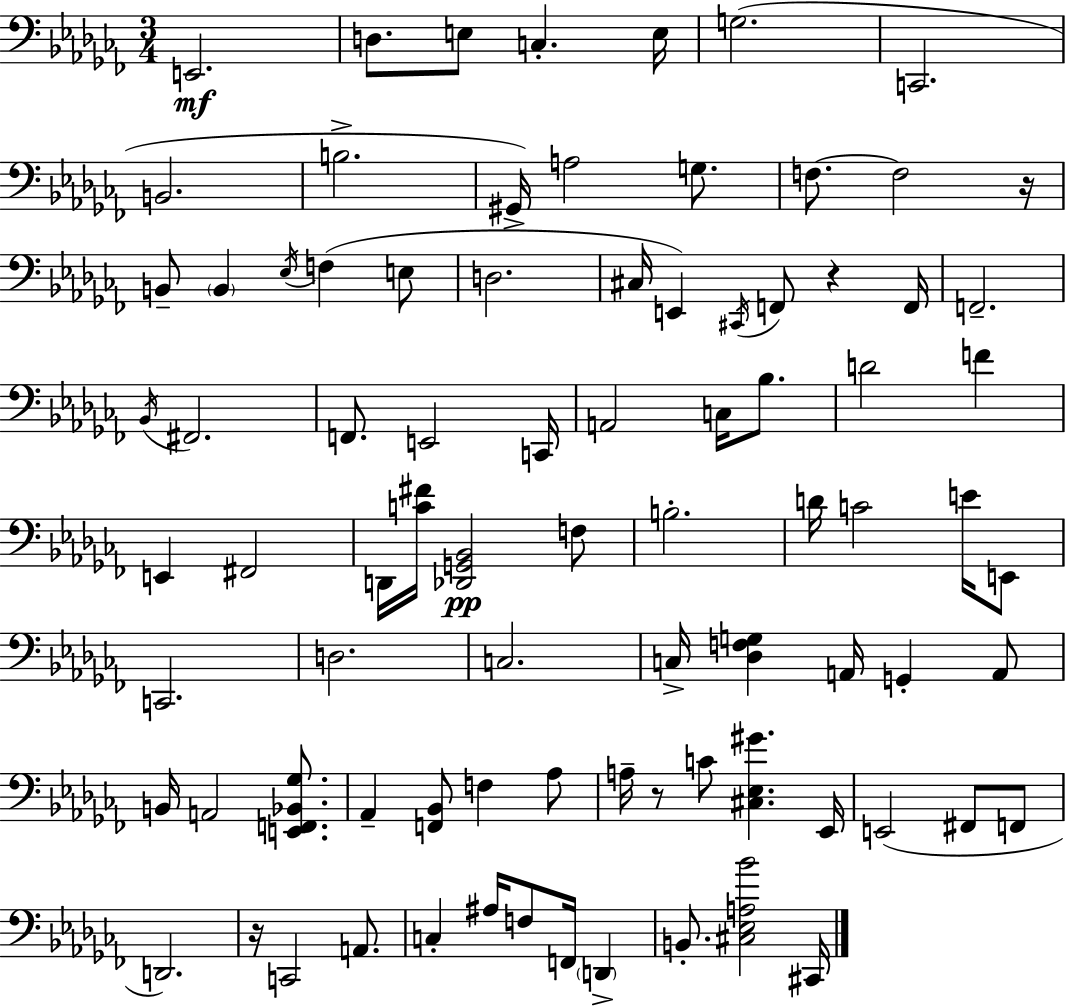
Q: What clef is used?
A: bass